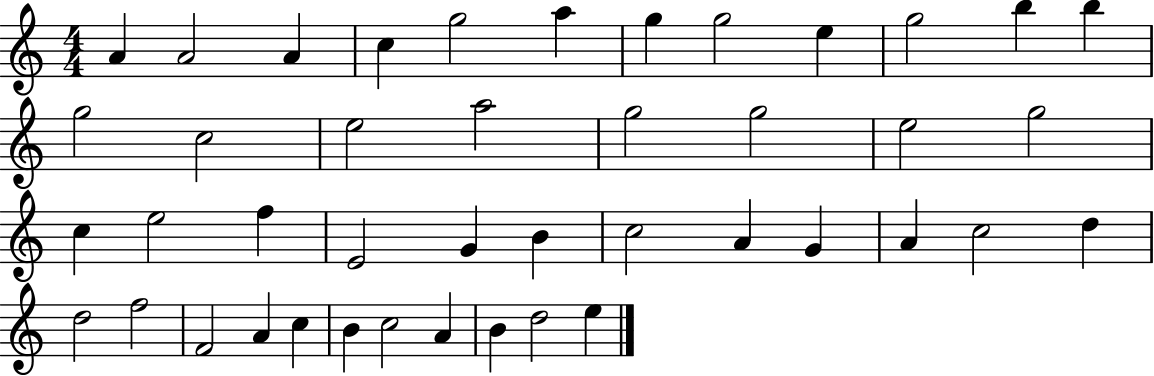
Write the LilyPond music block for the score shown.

{
  \clef treble
  \numericTimeSignature
  \time 4/4
  \key c \major
  a'4 a'2 a'4 | c''4 g''2 a''4 | g''4 g''2 e''4 | g''2 b''4 b''4 | \break g''2 c''2 | e''2 a''2 | g''2 g''2 | e''2 g''2 | \break c''4 e''2 f''4 | e'2 g'4 b'4 | c''2 a'4 g'4 | a'4 c''2 d''4 | \break d''2 f''2 | f'2 a'4 c''4 | b'4 c''2 a'4 | b'4 d''2 e''4 | \break \bar "|."
}